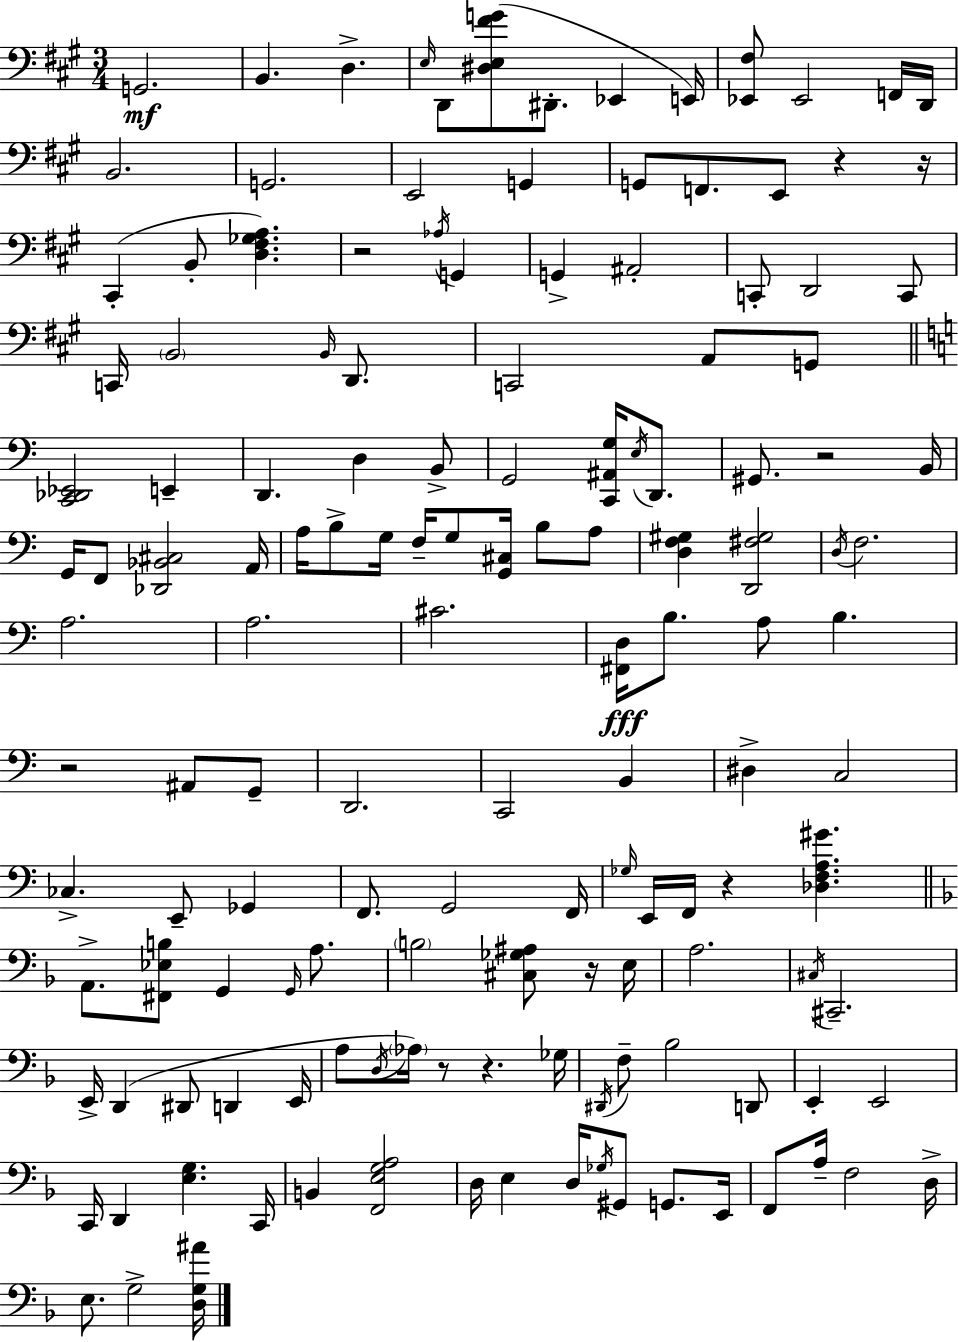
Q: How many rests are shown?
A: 9